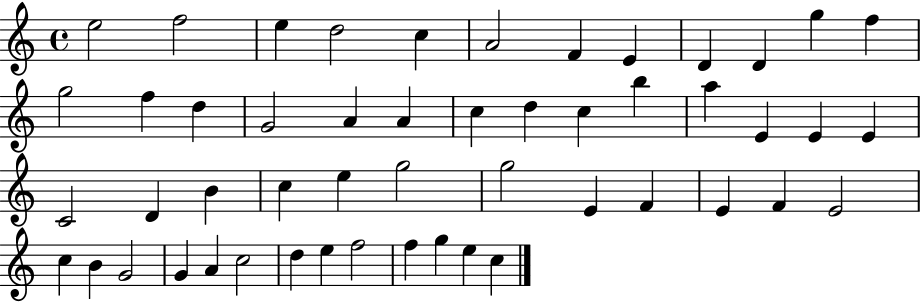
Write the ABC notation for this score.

X:1
T:
M:C
L:1/8
K:C
e4 f4 | e2 d4 c2 | A4 F2 E2 | D2 D2 g2 f2 |
g4 f2 d2 | G4 A2 A2 | c2 d2 c2 b2 | a2 E2 E2 E2 |
C4 D2 B2 | c2 e2 g4 | g4 E2 F2 | E2 F2 E4 |
c2 B2 G4 | G2 A2 c4 | d2 e2 f4 | f2 g2 e2 c2 |]